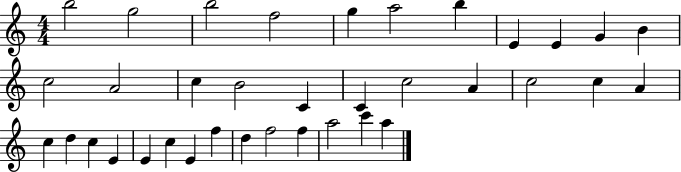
B5/h G5/h B5/h F5/h G5/q A5/h B5/q E4/q E4/q G4/q B4/q C5/h A4/h C5/q B4/h C4/q C4/q C5/h A4/q C5/h C5/q A4/q C5/q D5/q C5/q E4/q E4/q C5/q E4/q F5/q D5/q F5/h F5/q A5/h C6/q A5/q